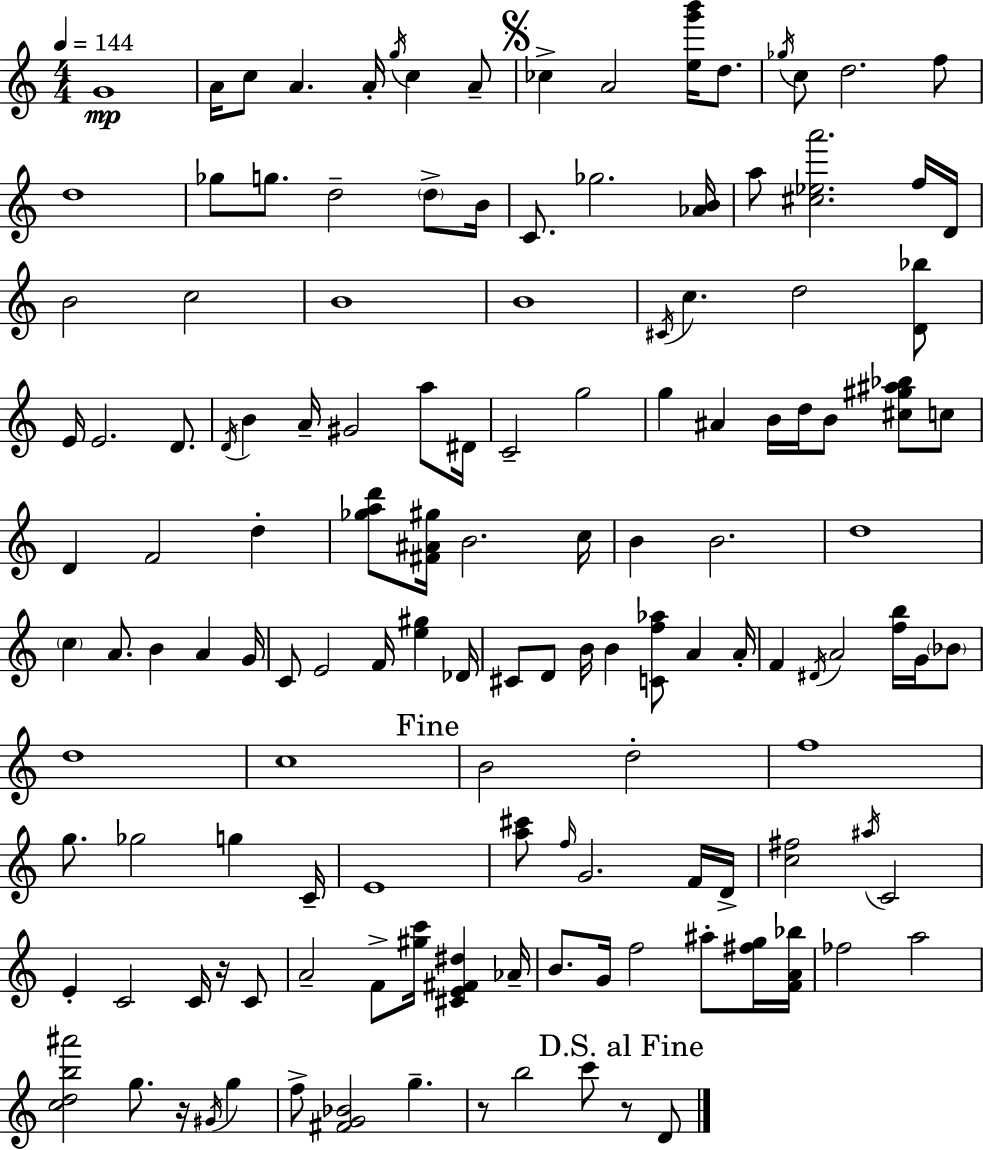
G4/w A4/s C5/e A4/q. A4/s {G5/s} C5/q A4/e Cb5/q A4/h [E5,G6,B6]/s D5/e. {Gb5/s} C5/e D5/h. F5/e D5/w Gb5/e G5/e. D5/h D5/e B4/s C4/e. Gb5/h. [Ab4,B4]/s A5/e [C#5,Eb5,A6]/h. F5/s D4/s B4/h C5/h B4/w B4/w {C#4/s} C5/q. D5/h [D4,Bb5]/e E4/s E4/h. D4/e. {D4/s} B4/q A4/s G#4/h A5/e D#4/s C4/h G5/h G5/q A#4/q B4/s D5/s B4/e [C#5,G#5,A#5,Bb5]/e C5/e D4/q F4/h D5/q [Gb5,A5,D6]/e [F#4,A#4,G#5]/s B4/h. C5/s B4/q B4/h. D5/w C5/q A4/e. B4/q A4/q G4/s C4/e E4/h F4/s [E5,G#5]/q Db4/s C#4/e D4/e B4/s B4/q [C4,F5,Ab5]/e A4/q A4/s F4/q {D#4/s} A4/h [F5,B5]/s G4/s Bb4/e D5/w C5/w B4/h D5/h F5/w G5/e. Gb5/h G5/q C4/s E4/w [A5,C#6]/e {F5/s} G4/h. F4/s D4/s [C5,F#5]/h {A#5/s} C4/h E4/q C4/h C4/s R/s C4/e A4/h F4/e [G#5,C6]/s [C#4,E4,F#4,D#5]/q Ab4/s B4/e. G4/s F5/h A#5/e [F#5,G5]/s [F4,A4,Bb5]/s Fb5/h A5/h [C5,D5,B5,A#6]/h G5/e. R/s {G#4/s} G5/q F5/e [F#4,G4,Bb4]/h G5/q. R/e B5/h C6/e R/e D4/e